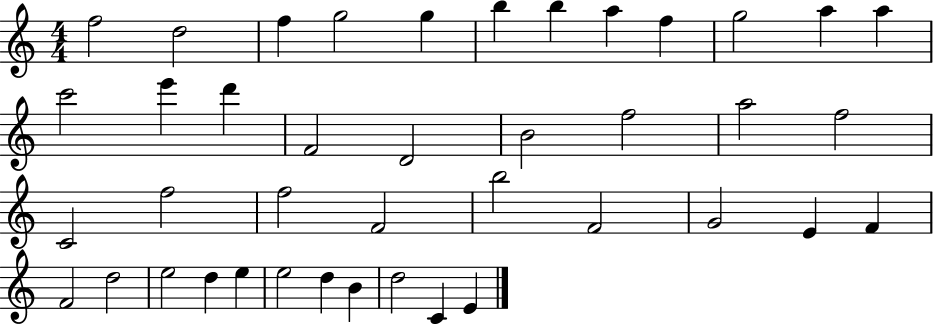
{
  \clef treble
  \numericTimeSignature
  \time 4/4
  \key c \major
  f''2 d''2 | f''4 g''2 g''4 | b''4 b''4 a''4 f''4 | g''2 a''4 a''4 | \break c'''2 e'''4 d'''4 | f'2 d'2 | b'2 f''2 | a''2 f''2 | \break c'2 f''2 | f''2 f'2 | b''2 f'2 | g'2 e'4 f'4 | \break f'2 d''2 | e''2 d''4 e''4 | e''2 d''4 b'4 | d''2 c'4 e'4 | \break \bar "|."
}